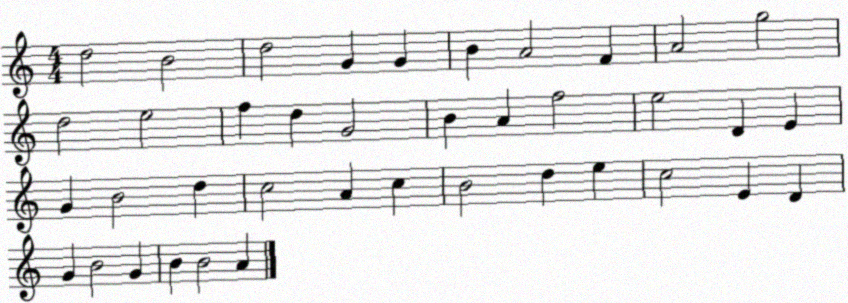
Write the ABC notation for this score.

X:1
T:
M:4/4
L:1/8
K:C
d4 B4 | d4 G2 G2 | B2 A4 F2 | A4 g4 |
d4 e4 | f2 d2 G4 | B2 A2 f4 | e4 D2 E2 |
G2 B4 d2 | c4 A2 c2 | B4 d2 e2 | c4 E2 D2 |
G2 B4 G2 | B2 B4 A2 |]